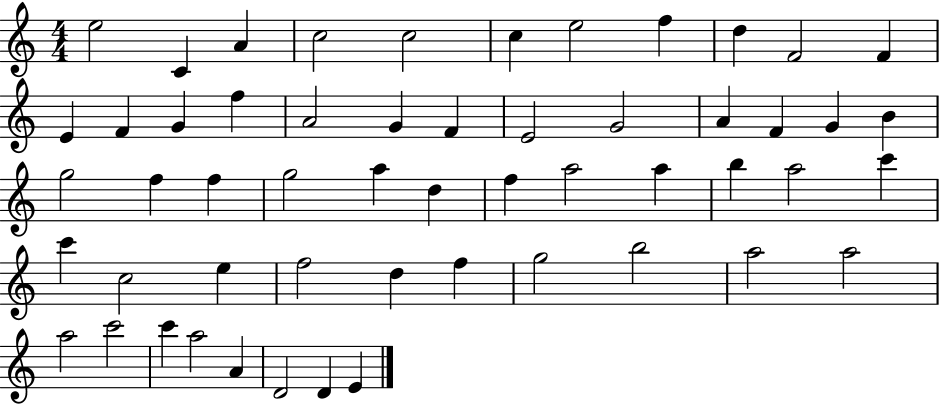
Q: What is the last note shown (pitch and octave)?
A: E4